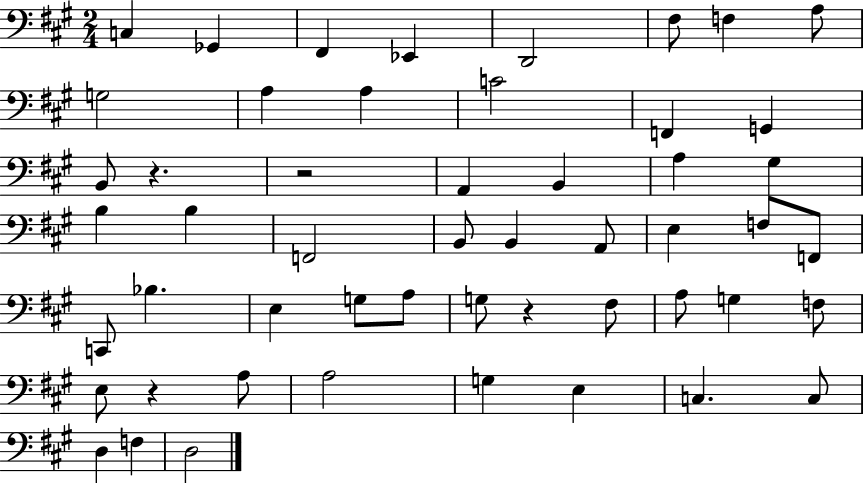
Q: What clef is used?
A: bass